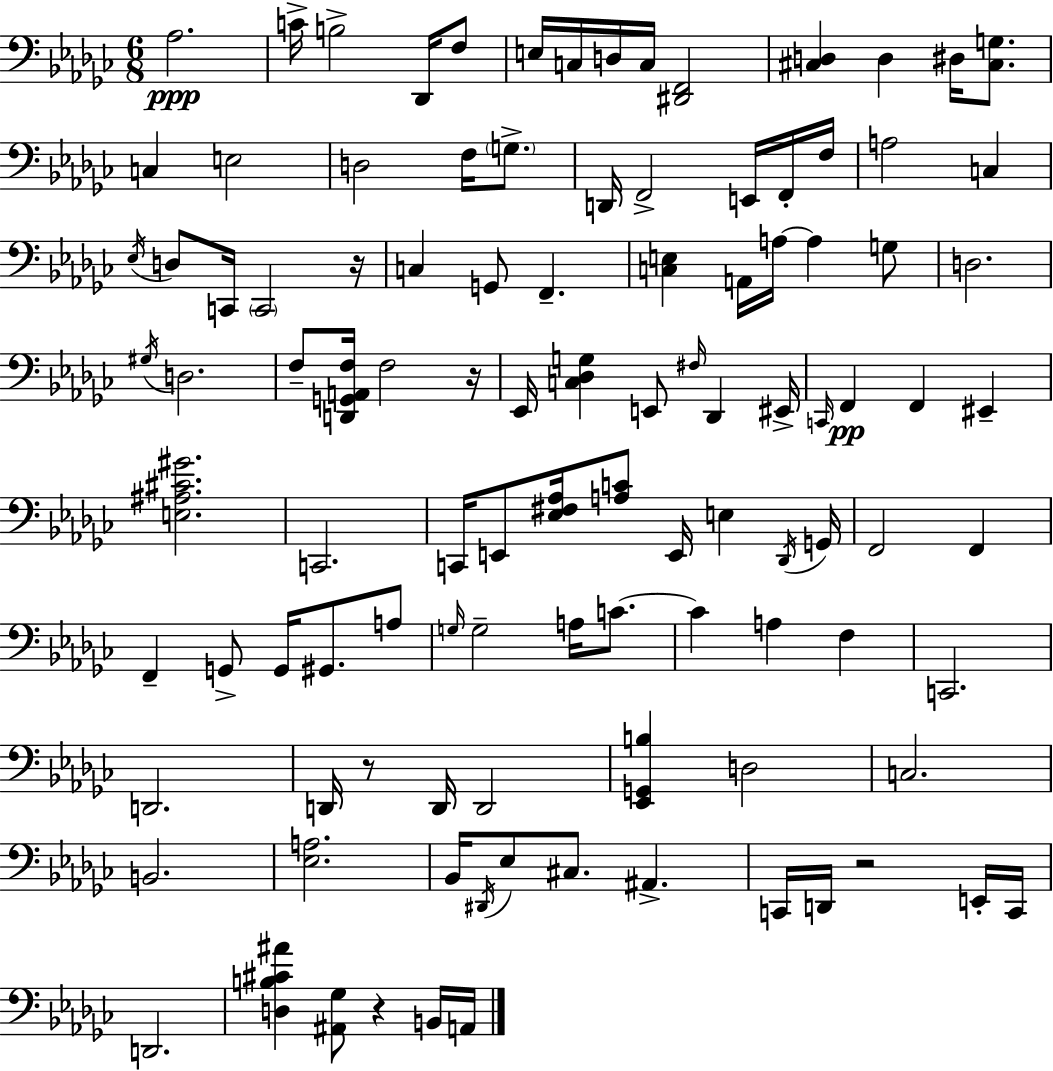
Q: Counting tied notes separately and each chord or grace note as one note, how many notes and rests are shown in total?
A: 107